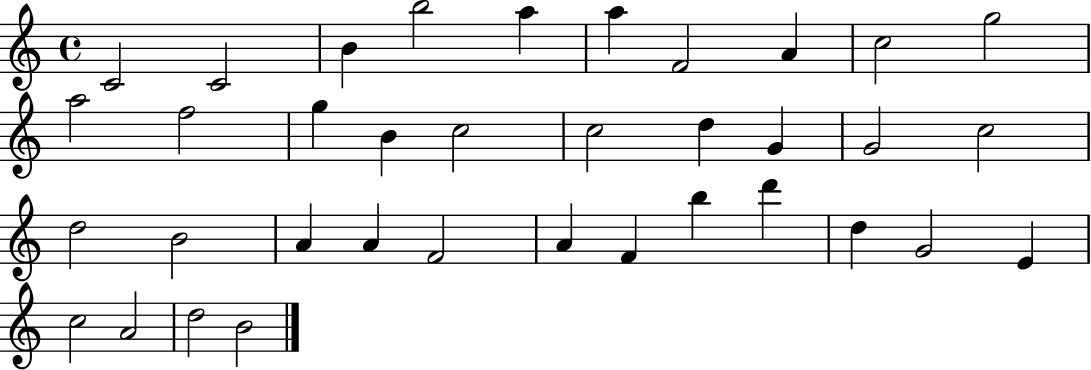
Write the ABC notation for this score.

X:1
T:
M:C
L:1/8
K:C
C4 C4 | B2 b4 a2 | a2 F4 A2 | c4 g4 |
a4 f4 | g2 B2 c4 | c4 d2 G2 | G4 c4 |
d4 B4 | A2 A2 F4 | A2 F2 b2 d'2 | d2 G4 E2 |
c4 A4 | d4 B4 |]